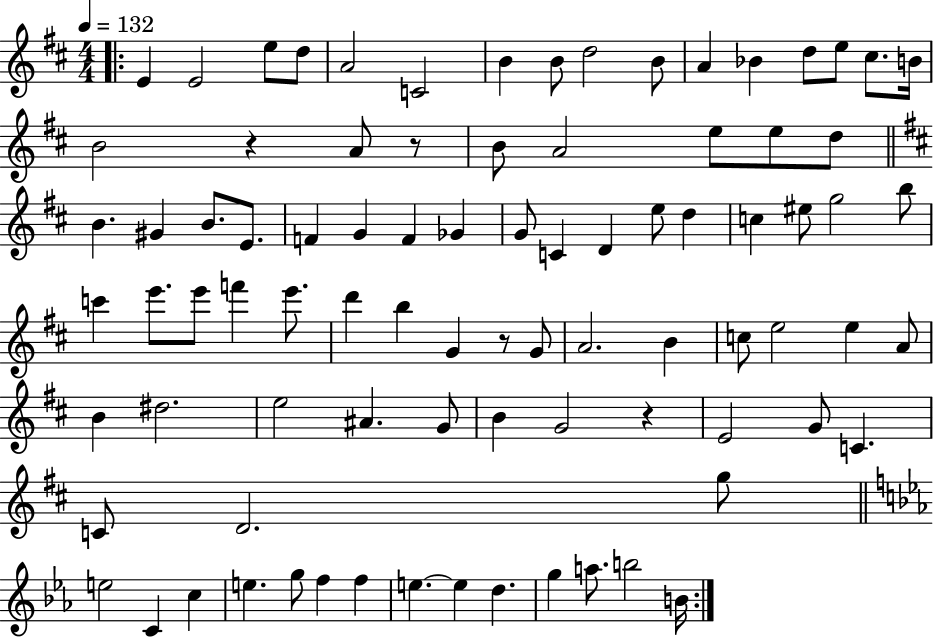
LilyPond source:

{
  \clef treble
  \numericTimeSignature
  \time 4/4
  \key d \major
  \tempo 4 = 132
  \repeat volta 2 { \bar ".|:" e'4 e'2 e''8 d''8 | a'2 c'2 | b'4 b'8 d''2 b'8 | a'4 bes'4 d''8 e''8 cis''8. b'16 | \break b'2 r4 a'8 r8 | b'8 a'2 e''8 e''8 d''8 | \bar "||" \break \key b \minor b'4. gis'4 b'8. e'8. | f'4 g'4 f'4 ges'4 | g'8 c'4 d'4 e''8 d''4 | c''4 eis''8 g''2 b''8 | \break c'''4 e'''8. e'''8 f'''4 e'''8. | d'''4 b''4 g'4 r8 g'8 | a'2. b'4 | c''8 e''2 e''4 a'8 | \break b'4 dis''2. | e''2 ais'4. g'8 | b'4 g'2 r4 | e'2 g'8 c'4. | \break c'8 d'2. g''8 | \bar "||" \break \key c \minor e''2 c'4 c''4 | e''4. g''8 f''4 f''4 | e''4.~ e''4 d''4. | g''4 a''8. b''2 b'16 | \break }
}